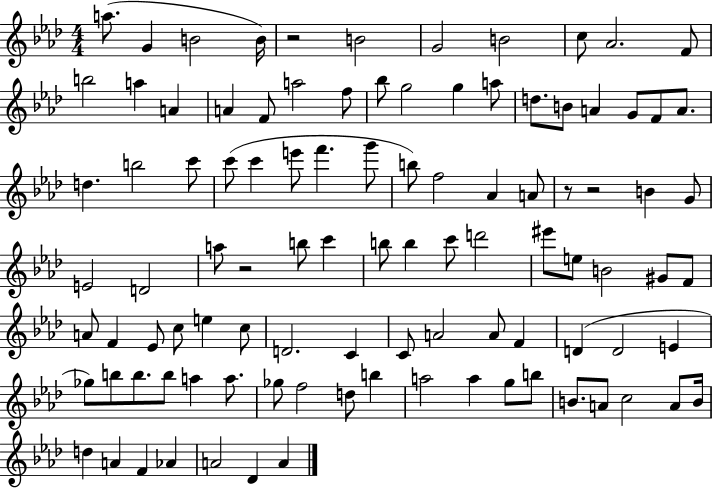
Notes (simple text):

A5/e. G4/q B4/h B4/s R/h B4/h G4/h B4/h C5/e Ab4/h. F4/e B5/h A5/q A4/q A4/q F4/e A5/h F5/e Bb5/e G5/h G5/q A5/e D5/e. B4/e A4/q G4/e F4/e A4/e. D5/q. B5/h C6/e C6/e C6/q E6/e F6/q. G6/e B5/e F5/h Ab4/q A4/e R/e R/h B4/q G4/e E4/h D4/h A5/e R/h B5/e C6/q B5/e B5/q C6/e D6/h E#6/e E5/e B4/h G#4/e F4/e A4/e F4/q Eb4/e C5/e E5/q C5/e D4/h. C4/q C4/e A4/h A4/e F4/q D4/q D4/h E4/q Gb5/e B5/e B5/e. B5/e A5/q A5/e. Gb5/e F5/h D5/e B5/q A5/h A5/q G5/e B5/e B4/e. A4/e C5/h A4/e B4/s D5/q A4/q F4/q Ab4/q A4/h Db4/q A4/q